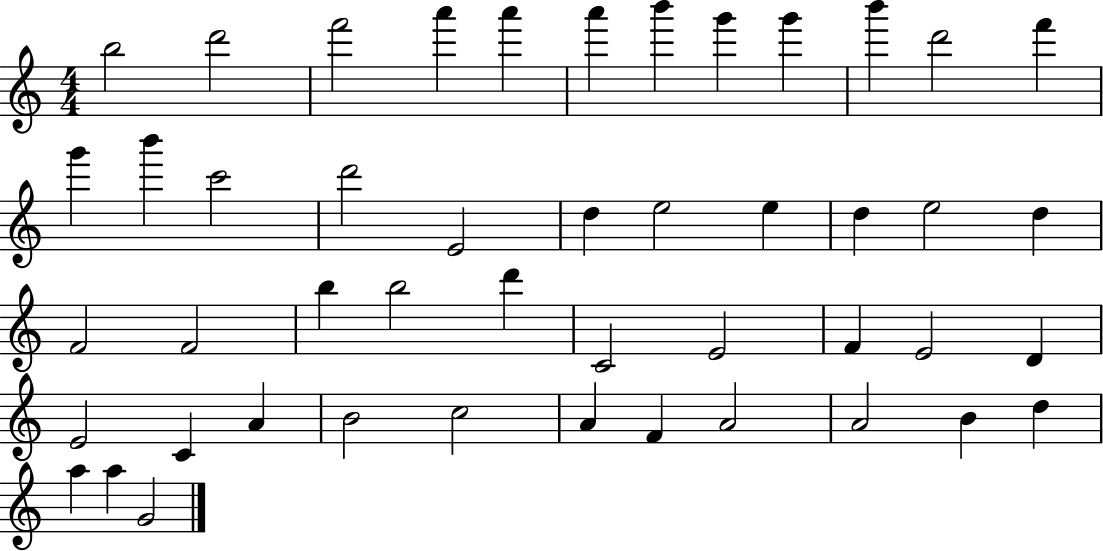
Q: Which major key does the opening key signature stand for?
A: C major